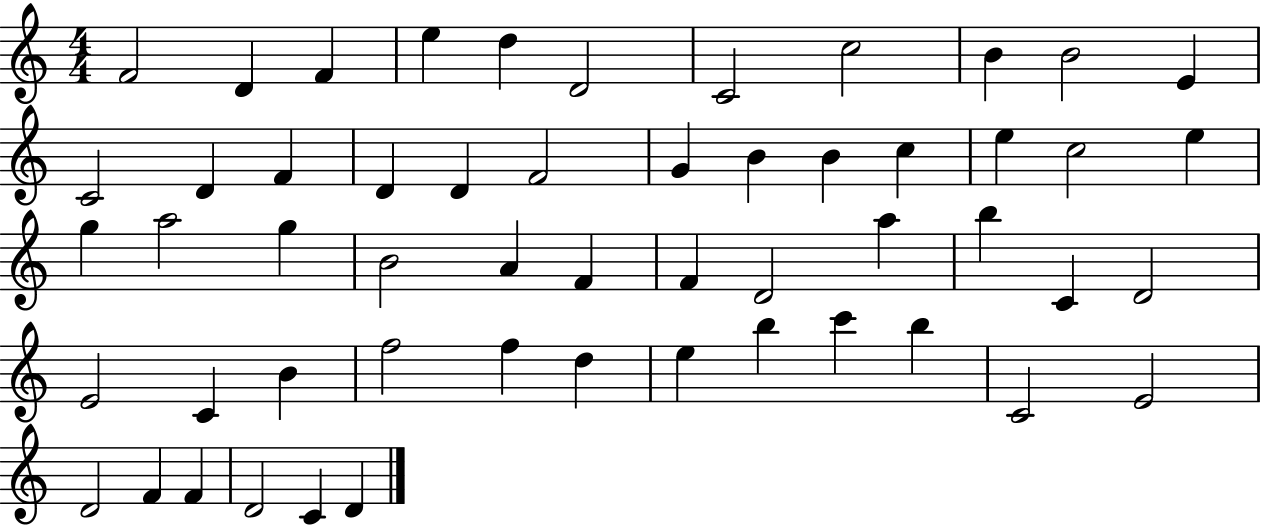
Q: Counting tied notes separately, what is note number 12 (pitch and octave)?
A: C4